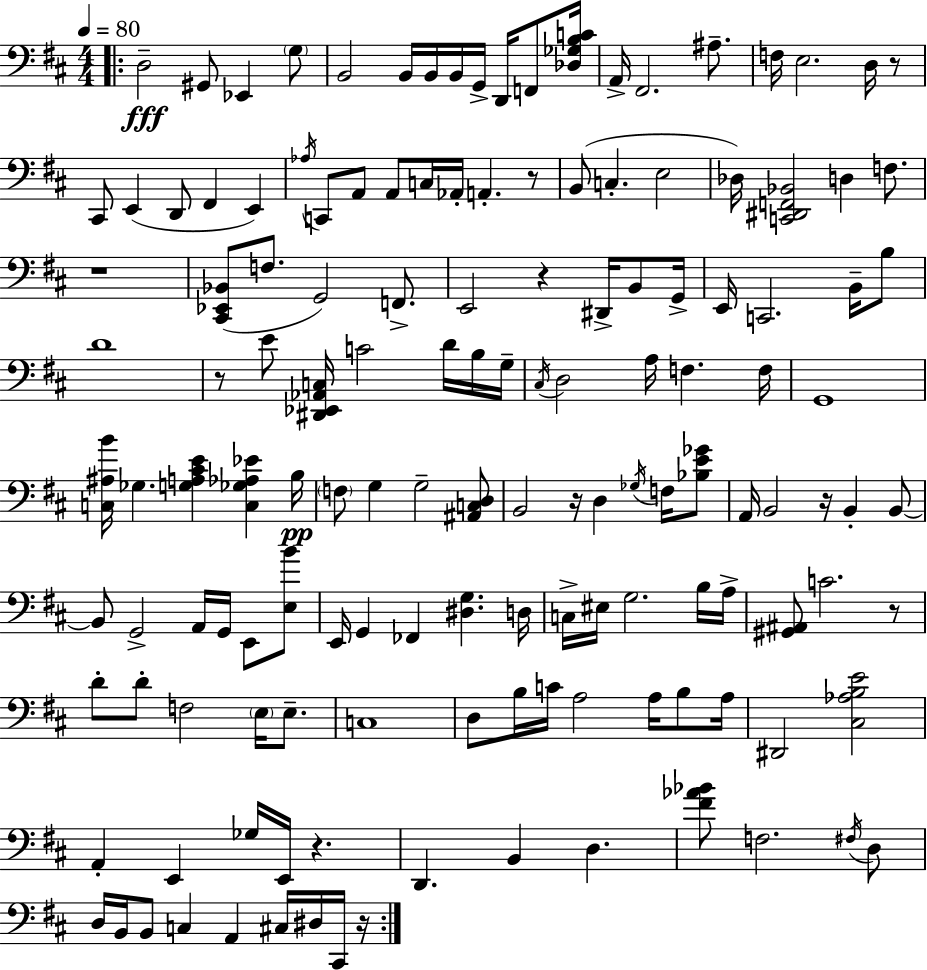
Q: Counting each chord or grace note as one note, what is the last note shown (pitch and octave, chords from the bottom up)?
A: C#2